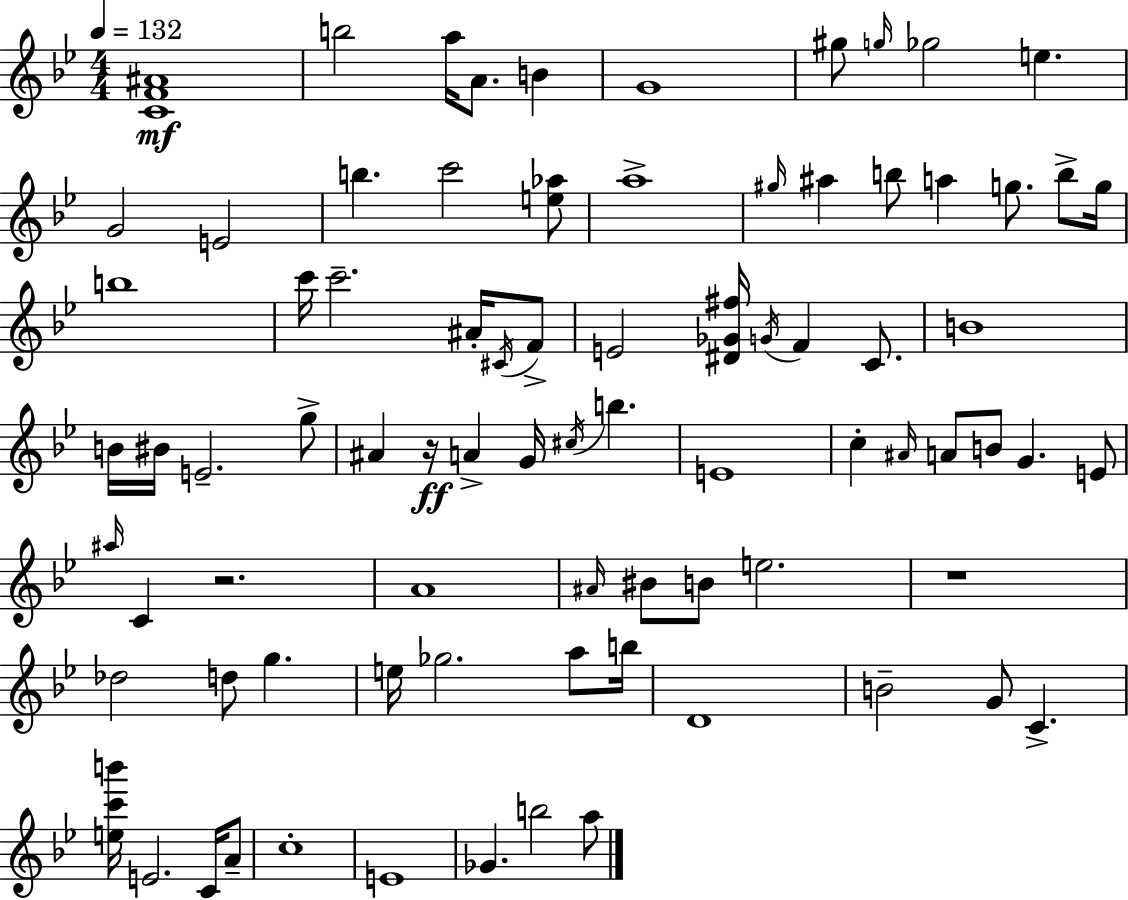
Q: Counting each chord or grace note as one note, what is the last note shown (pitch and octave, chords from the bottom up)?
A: A5